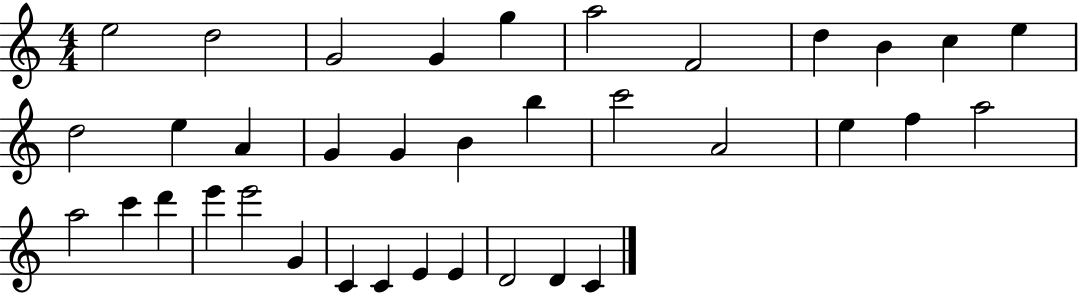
E5/h D5/h G4/h G4/q G5/q A5/h F4/h D5/q B4/q C5/q E5/q D5/h E5/q A4/q G4/q G4/q B4/q B5/q C6/h A4/h E5/q F5/q A5/h A5/h C6/q D6/q E6/q E6/h G4/q C4/q C4/q E4/q E4/q D4/h D4/q C4/q